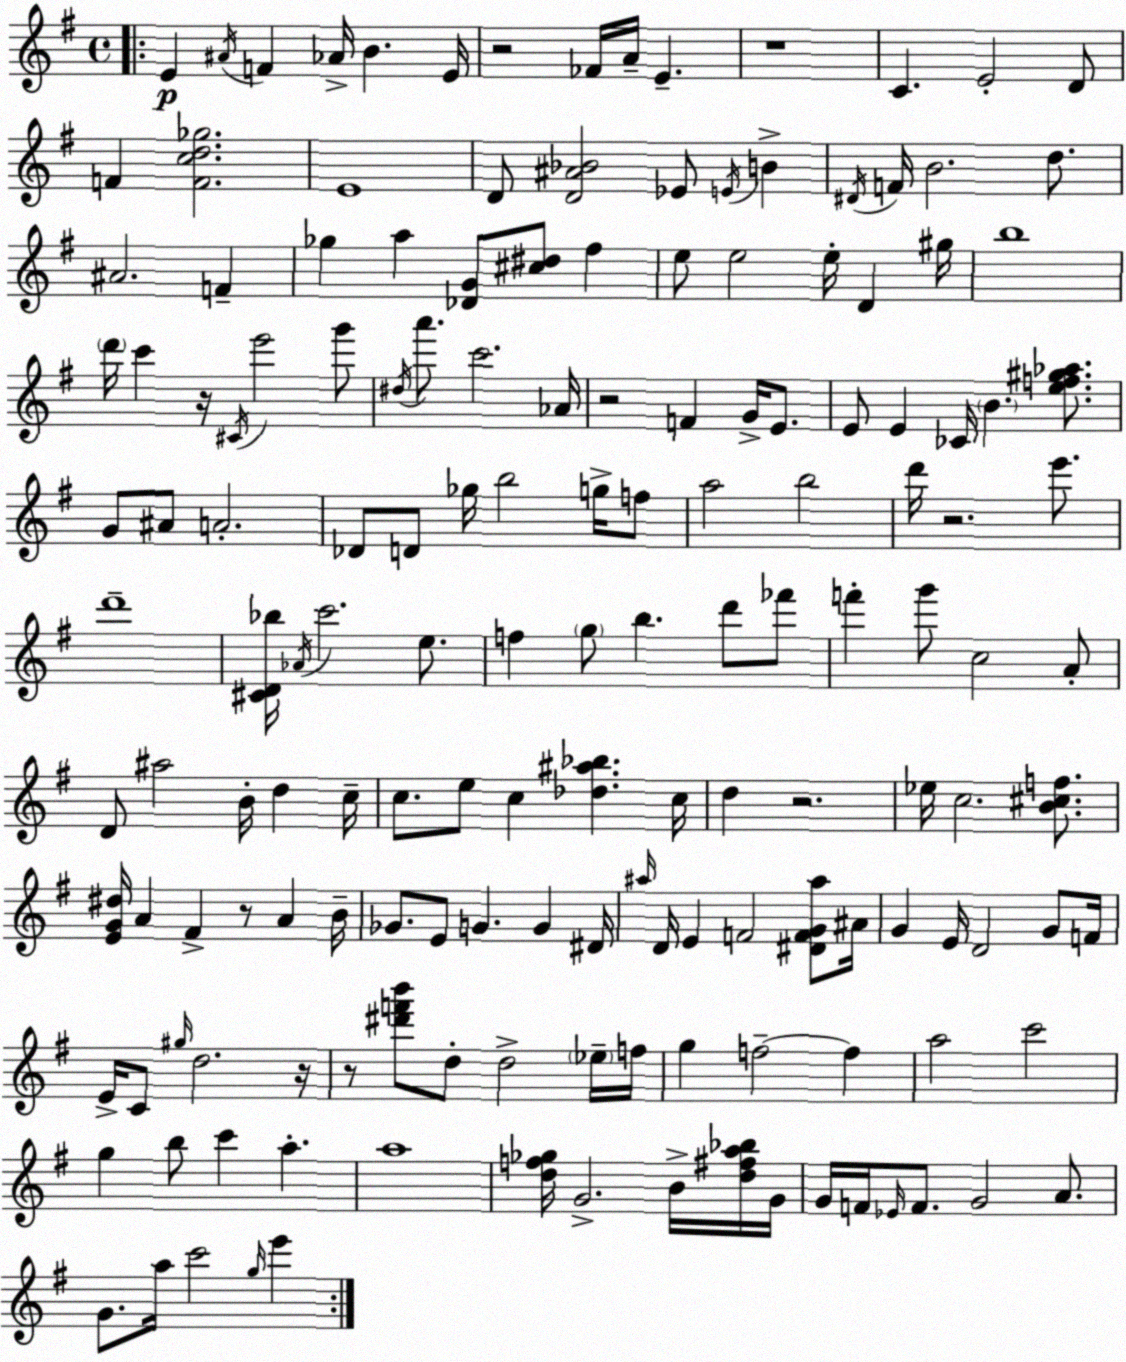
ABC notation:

X:1
T:
M:C
L:1/8
K:Em
|: !p!E2 {/^A/2} =F2 !accent!_A/2 B3 E/2 | z4 _F/2 !tenuto!A/2 !tenuto!E3 | z8 | C3 .E4 D |
=F2 [=Fcd_g]6 | E8 | D [D^A_B]4 _E {/=E/2} !accent!=B2 | {/^D/2} =F/2 B6 =d3/2 |
^A6 !tenuto!=F2 | _g2 a2 [_D=G] [^c^d] f2 | e e4 .e/2 D2 ^g/2 | b8 |
d'/2 c'2 z/2 {/^C/2} e'4 g' | {/^d/2} a'3/2 c'6 _A/2 | z4 =F2 !accent!G/2 E3/2 | E E2 _C/2 B3 [e=f^g_a]3/2 |
G ^A .=A6 | _D =D _g/2 b4 !accent!=g/2 =f | a4 b4 | d'/2 z6 e'3/2 |
!tenuto!d'8 | [^CD_b]/2 {/_A/2} =c'6 e3/2 | =f2 g b3 d' _f' | .=f'2 g' c4 .A |
D ^a4 .B/2 d2 !tenuto!c/2 | c3/2 e c2 [_d^a_b]3 c/2 | d2 z6 | _e/2 c6 [B^c=f]3/2 |
[EG^d]/2 A2 !accent!F2 z A2 !tenuto!B/2 | _G3/2 E =G3 =G2 ^D/2 | {^a/2} D/2 E2 =F4 [^D=FG^a] ^A/2 | G2 E/2 D4 G =F/2 |
!accent!E/2 C {^g/2} d6 z/2 | z [^d'=f'b'] .=d !accent!=d4 !tenuto!_e/2 =f/2 | g2 !tenuto!=f4- =f2 | a4 c'4 |
g2 b c'2 .a3 | a8 | [d=f_g]/2 !accent!=G6 !accent!B/2 [d^fa_b]/2 =G/2 | G/2 =F/2 {_E/2} =F3/2 G4 A3/2 |
G3/2 a/2 c'4 {g/2} e'2 :|